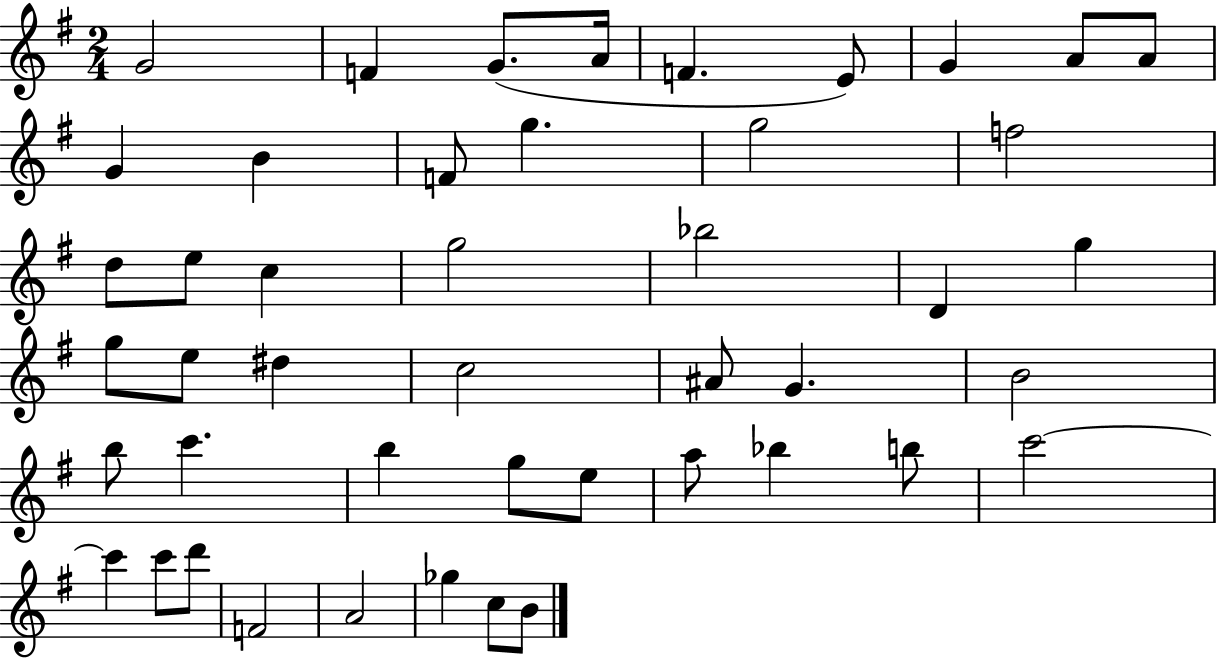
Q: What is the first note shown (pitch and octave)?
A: G4